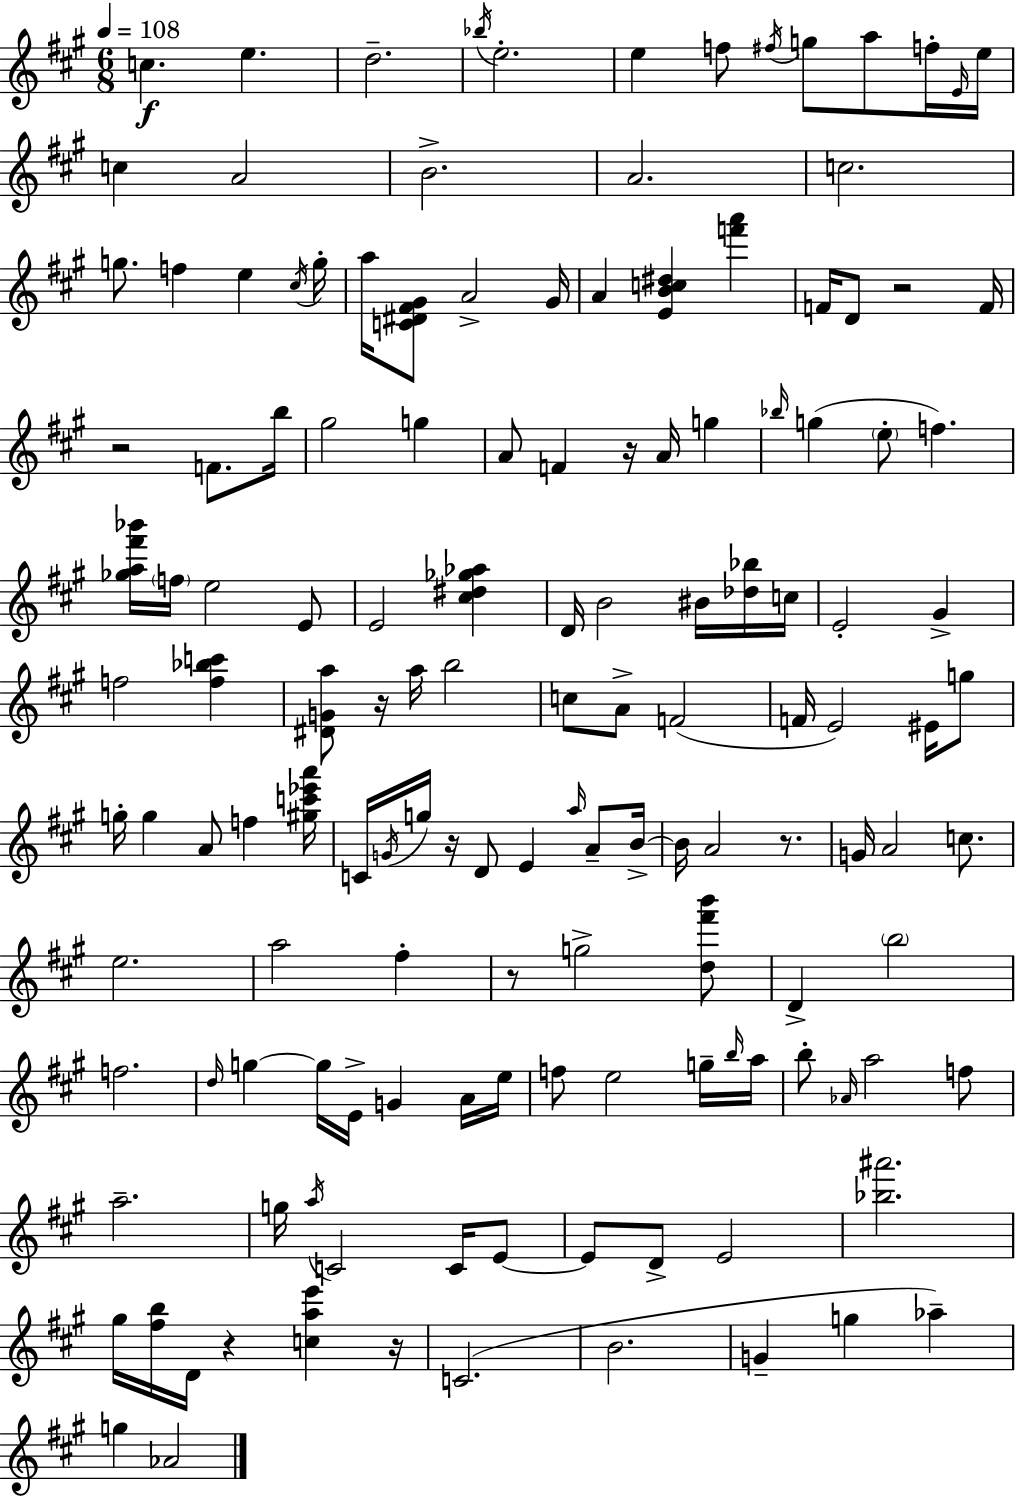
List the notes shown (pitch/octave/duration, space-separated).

C5/q. E5/q. D5/h. {Bb5/s} E5/h. E5/q F5/e {F#5/s} G5/e A5/e F5/s {E4/s} E5/s C5/q A4/h B4/h. A4/h. C5/h. G5/e. F5/q E5/q {C#5/s} G5/s A5/s [C4,D#4,F#4,G#4]/e A4/h G#4/s A4/q [E4,B4,C5,D#5]/q [F6,A6]/q F4/s D4/e R/h F4/s R/h F4/e. B5/s G#5/h G5/q A4/e F4/q R/s A4/s G5/q {Bb5/s} G5/q E5/e F5/q. [Gb5,A5,F#6,Bb6]/s F5/s E5/h E4/e E4/h [C#5,D#5,Gb5,Ab5]/q D4/s B4/h B#4/s [Db5,Bb5]/s C5/s E4/h G#4/q F5/h [F5,Bb5,C6]/q [D#4,G4,A5]/e R/s A5/s B5/h C5/e A4/e F4/h F4/s E4/h E#4/s G5/e G5/s G5/q A4/e F5/q [G#5,C6,Eb6,A6]/s C4/s {G4/s} G5/s R/s D4/e E4/q {A5/s} A4/e B4/s B4/s A4/h R/e. G4/s A4/h C5/e. E5/h. A5/h F#5/q R/e G5/h [D5,F#6,B6]/e D4/q B5/h F5/h. {D5/s} G5/q G5/s E4/s G4/q A4/s E5/s F5/e E5/h G5/s {B5/s} A5/s B5/e {Ab4/s} A5/h F5/e A5/h. G5/s {A5/s} C4/h C4/s E4/e E4/e D4/e E4/h [Bb5,A#6]/h. G#5/s [F#5,B5]/s D4/s R/q [C5,A5,E6]/q R/s C4/h. B4/h. G4/q G5/q Ab5/q G5/q Ab4/h